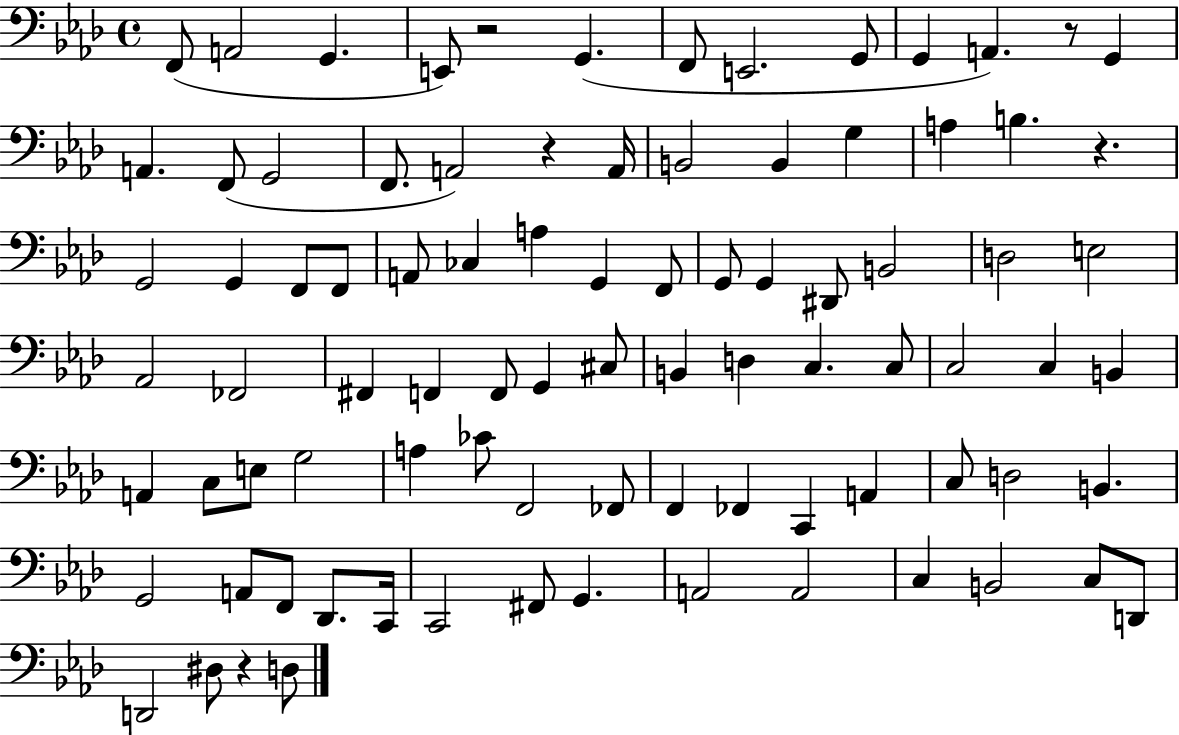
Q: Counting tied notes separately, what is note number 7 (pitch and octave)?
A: E2